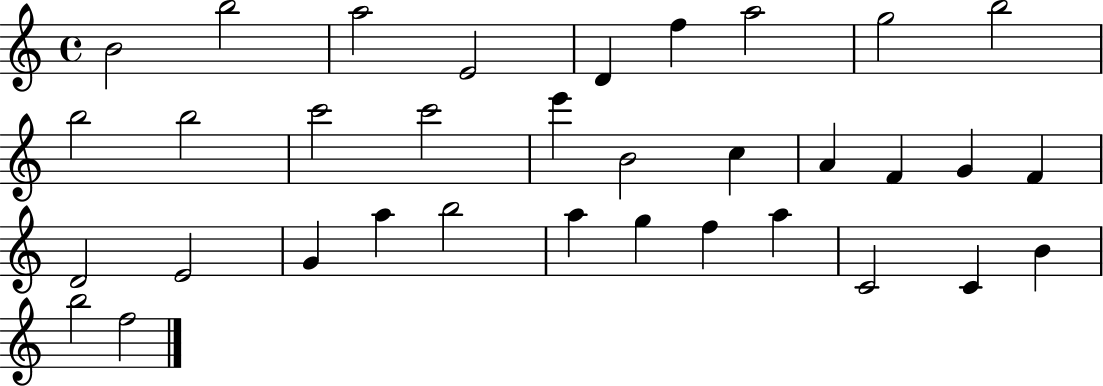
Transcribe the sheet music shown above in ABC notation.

X:1
T:
M:C
L:1/8
K:C
B4 b4 | a4 E4 | D2 f2 a4 | g4 b4 |
b4 b4 | c'4 c'4 | e'2 B4 c2 | A2 F2 G2 F2 |
D4 E4 | G2 a2 b4 | a2 g2 f2 a2 | C4 C2 B2 |
b4 f4 |]